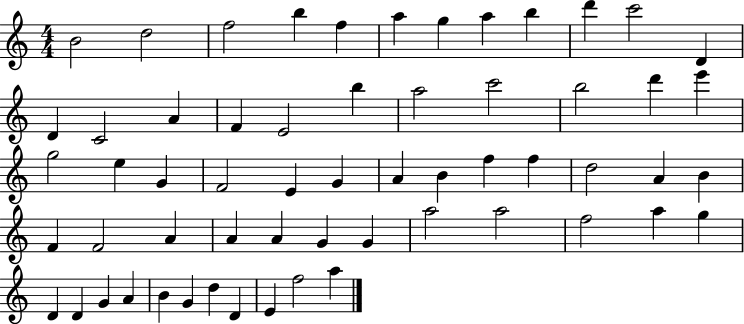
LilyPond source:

{
  \clef treble
  \numericTimeSignature
  \time 4/4
  \key c \major
  b'2 d''2 | f''2 b''4 f''4 | a''4 g''4 a''4 b''4 | d'''4 c'''2 d'4 | \break d'4 c'2 a'4 | f'4 e'2 b''4 | a''2 c'''2 | b''2 d'''4 e'''4 | \break g''2 e''4 g'4 | f'2 e'4 g'4 | a'4 b'4 f''4 f''4 | d''2 a'4 b'4 | \break f'4 f'2 a'4 | a'4 a'4 g'4 g'4 | a''2 a''2 | f''2 a''4 g''4 | \break d'4 d'4 g'4 a'4 | b'4 g'4 d''4 d'4 | e'4 f''2 a''4 | \bar "|."
}